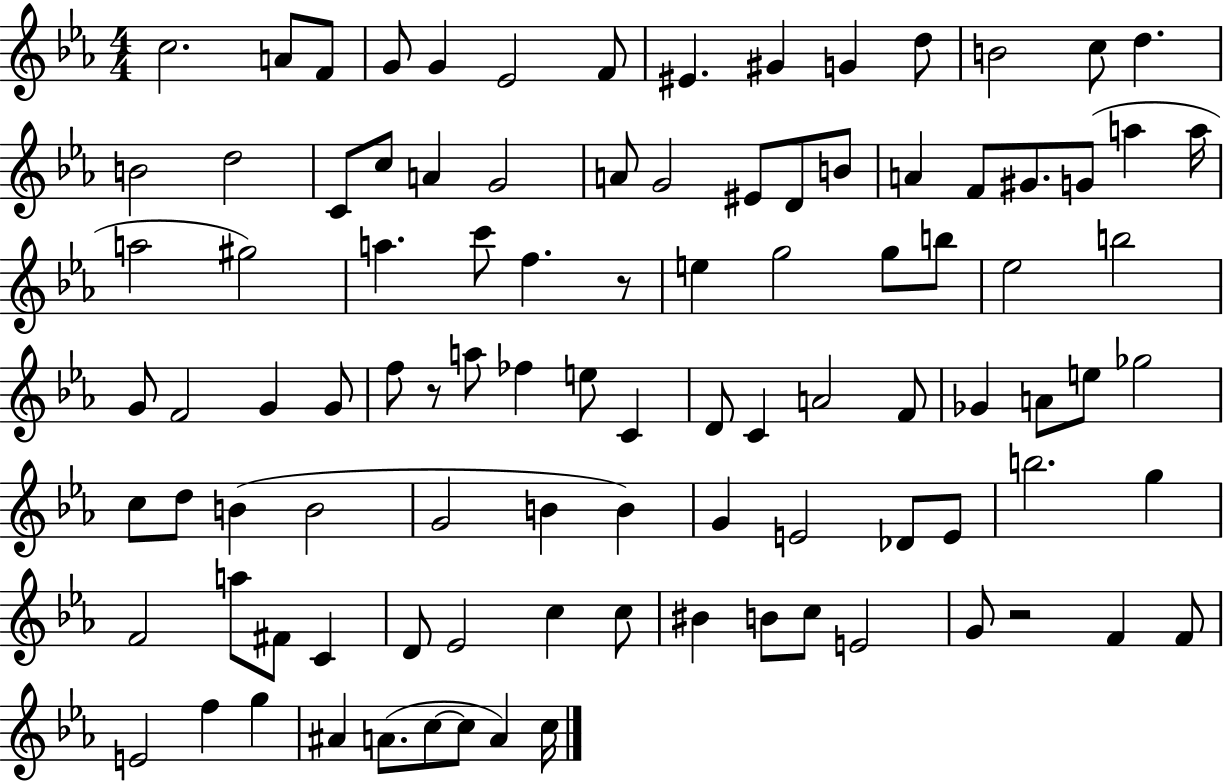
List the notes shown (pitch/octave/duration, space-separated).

C5/h. A4/e F4/e G4/e G4/q Eb4/h F4/e E#4/q. G#4/q G4/q D5/e B4/h C5/e D5/q. B4/h D5/h C4/e C5/e A4/q G4/h A4/e G4/h E#4/e D4/e B4/e A4/q F4/e G#4/e. G4/e A5/q A5/s A5/h G#5/h A5/q. C6/e F5/q. R/e E5/q G5/h G5/e B5/e Eb5/h B5/h G4/e F4/h G4/q G4/e F5/e R/e A5/e Fb5/q E5/e C4/q D4/e C4/q A4/h F4/e Gb4/q A4/e E5/e Gb5/h C5/e D5/e B4/q B4/h G4/h B4/q B4/q G4/q E4/h Db4/e E4/e B5/h. G5/q F4/h A5/e F#4/e C4/q D4/e Eb4/h C5/q C5/e B#4/q B4/e C5/e E4/h G4/e R/h F4/q F4/e E4/h F5/q G5/q A#4/q A4/e. C5/e C5/e A4/q C5/s